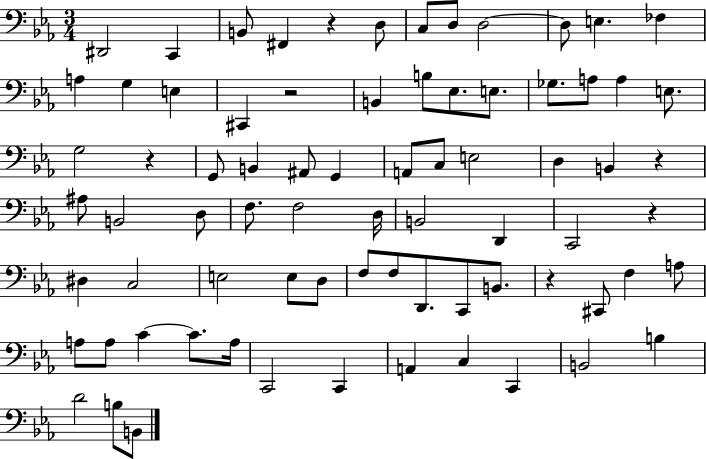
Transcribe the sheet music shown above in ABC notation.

X:1
T:
M:3/4
L:1/8
K:Eb clef=bass
^D,,4 C,,2 | =B,, ^F,,2 z2 D, | C, D, D,4- | D, =E,3 _F,2 |
=A,2 G,2 =E,2 | ^C,,2 z4 | =B,,2 =B, E,3/2 =E,3/2 | _G,3/2 =A, =A,2 =E,3/2 |
G,4 z2 | G,, =B,,2 ^A,, G,,2 | =A,, C, =E,4 | D,2 =B,,2 z2 |
^A, =B,,4 D, | F,3/2 F,4 D,/2 | =B,,4 D,,2 | C,,4 z2 |
^D,2 C,4 | =E,4 =E, D, | F, F, D,,3/2 C,, =B,,3/2 | z2 ^C,, F,2 =A, |
=A, =A, C2- C3/2 =A,/2 | C,,4 C,,2 | =A,,2 C,2 C,,2 | =B,,4 =B,2 |
D4 =B, =B,, |]